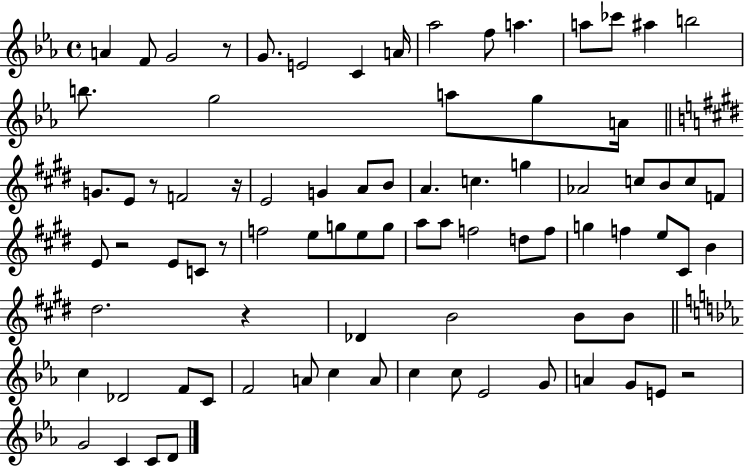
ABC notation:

X:1
T:
M:C
L:1/8
K:Eb
=A2 F G4 z | G3/2 =E4 C2 =A/2 | a4 f =a3 | =a _c' ^a2 =b4 |
=b3/2 g4 =a g =A/2 ||
K:E
=G3/2 E z =F4 z/2 | E4 =G2 A B | A3 =c3 =g2 | _A4 =c B =c =F |
E z4 E =C z | =f4 e =g e =g | a a =f4 =d =f | =g2 =f2 e C B2 |
d6 z2 | _D2 B4 B B ||
K:Cm
c2 _D4 F C | F4 =A c2 =A | c2 c E4 G | =A2 G =E z4 |
G4 C2 C D |]